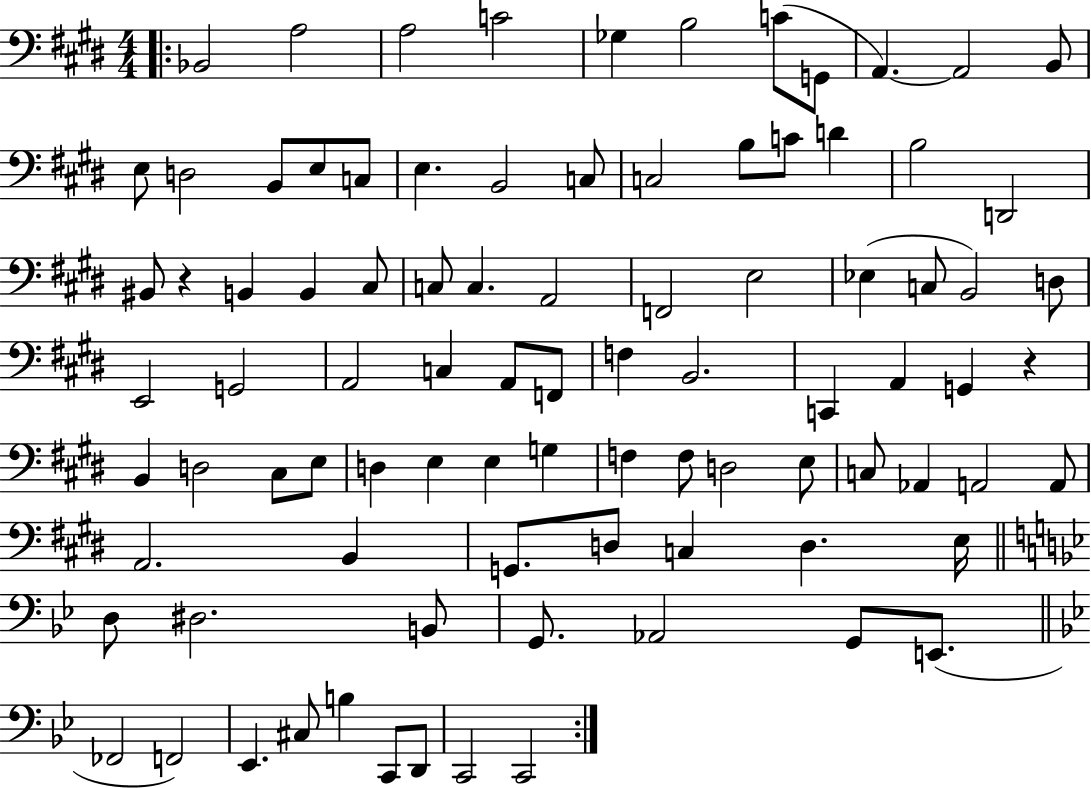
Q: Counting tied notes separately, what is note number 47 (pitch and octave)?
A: C2